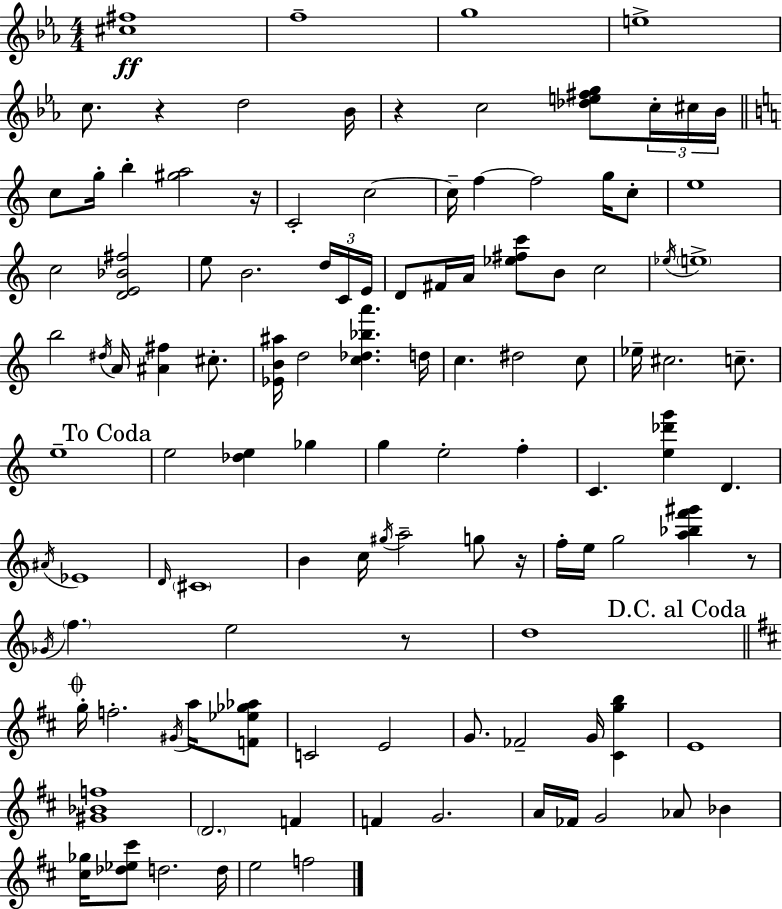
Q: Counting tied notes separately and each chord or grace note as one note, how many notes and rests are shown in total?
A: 115